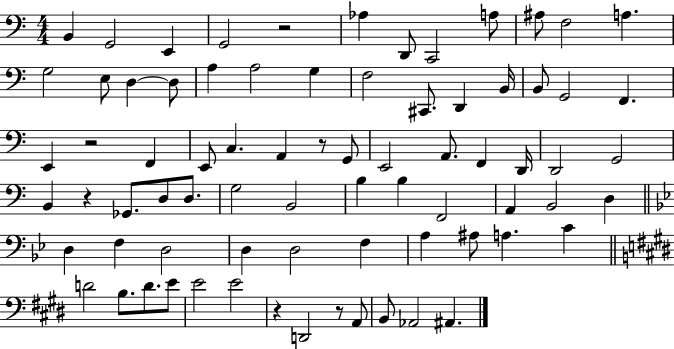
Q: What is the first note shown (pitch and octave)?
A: B2